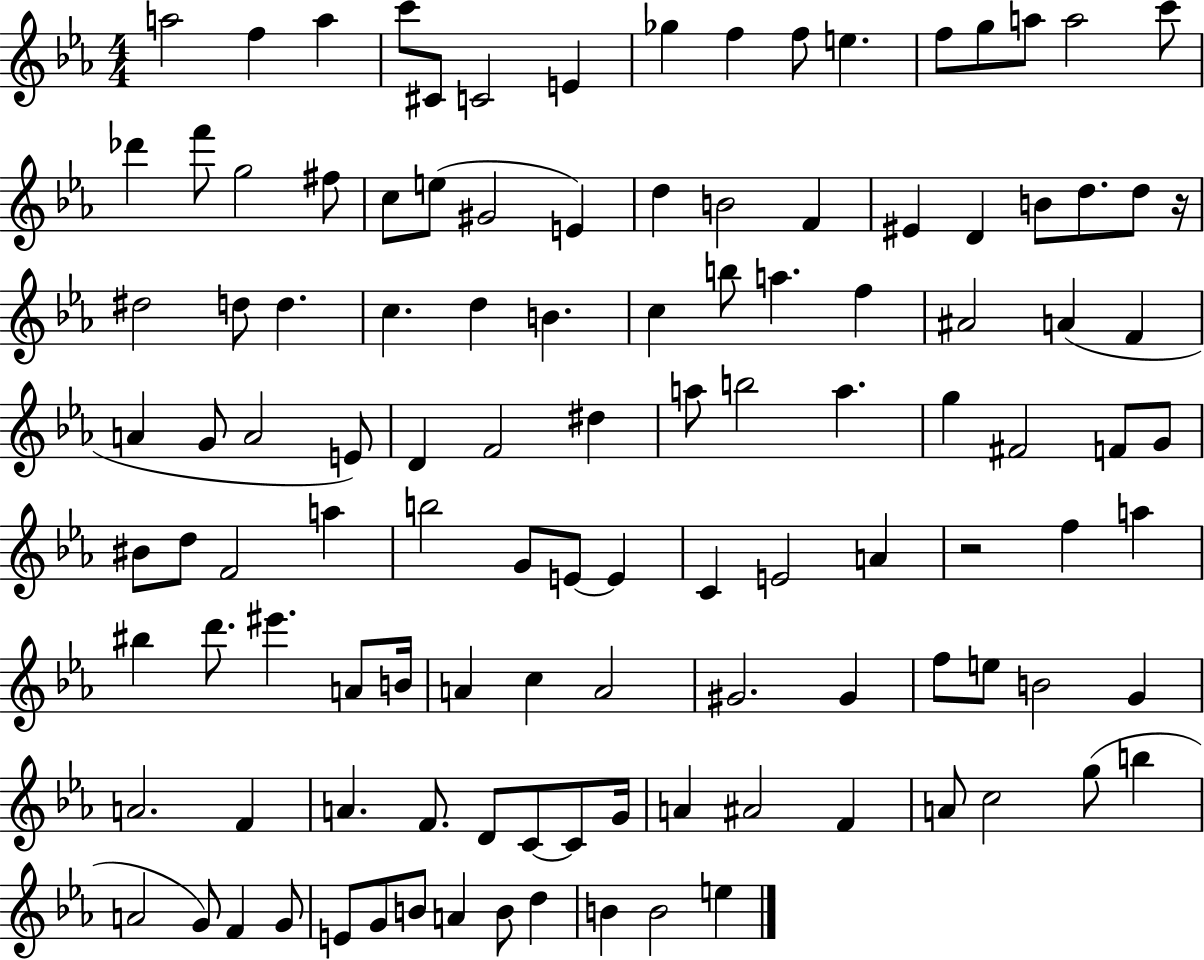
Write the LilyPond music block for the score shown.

{
  \clef treble
  \numericTimeSignature
  \time 4/4
  \key ees \major
  a''2 f''4 a''4 | c'''8 cis'8 c'2 e'4 | ges''4 f''4 f''8 e''4. | f''8 g''8 a''8 a''2 c'''8 | \break des'''4 f'''8 g''2 fis''8 | c''8 e''8( gis'2 e'4) | d''4 b'2 f'4 | eis'4 d'4 b'8 d''8. d''8 r16 | \break dis''2 d''8 d''4. | c''4. d''4 b'4. | c''4 b''8 a''4. f''4 | ais'2 a'4( f'4 | \break a'4 g'8 a'2 e'8) | d'4 f'2 dis''4 | a''8 b''2 a''4. | g''4 fis'2 f'8 g'8 | \break bis'8 d''8 f'2 a''4 | b''2 g'8 e'8~ e'4 | c'4 e'2 a'4 | r2 f''4 a''4 | \break bis''4 d'''8. eis'''4. a'8 b'16 | a'4 c''4 a'2 | gis'2. gis'4 | f''8 e''8 b'2 g'4 | \break a'2. f'4 | a'4. f'8. d'8 c'8~ c'8 g'16 | a'4 ais'2 f'4 | a'8 c''2 g''8( b''4 | \break a'2 g'8) f'4 g'8 | e'8 g'8 b'8 a'4 b'8 d''4 | b'4 b'2 e''4 | \bar "|."
}